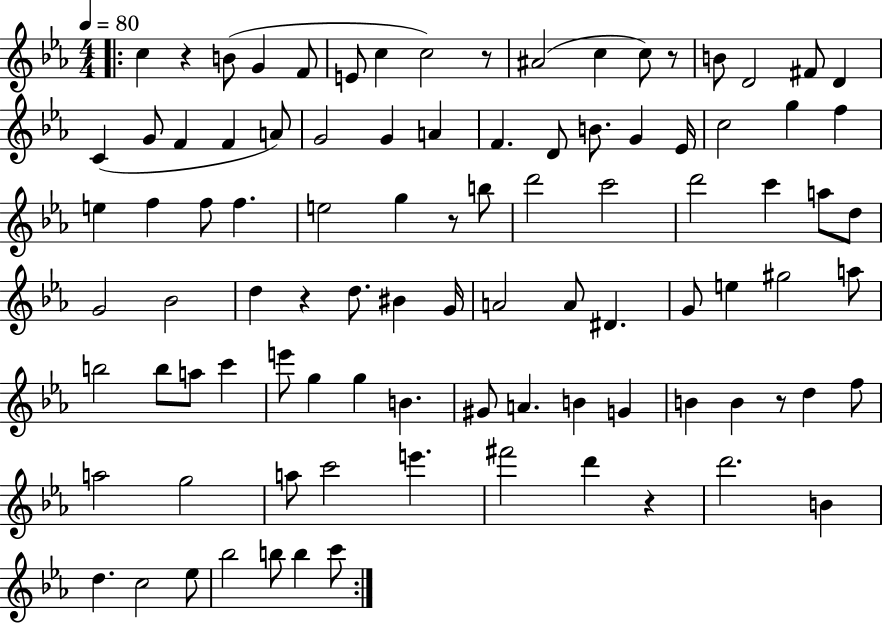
X:1
T:
M:4/4
L:1/8
Q:1/4=80
K:Eb
|: c2 z2 (=B G2 F | =E c2 c4) z | (^A4 c2 c) z | =B D4 ^F D2 |
(C2 G F2 F2 =A) | G4 G2 =A2 | F3 D =B3/2 G2 E/2 | c4 g2 f2 |
=e2 f2 f f3 | =e4 g2 z =b | d'4 c'4 | d'4 c'2 =a d |
G4 B4 | d2 z2 d3/2 ^B2 G/2 | =A4 =A ^D3 | G =e2 ^g4 =a |
=b4 =b =a c'2 | =e' g2 g2 =B3 | ^G =A3 =B2 =G2 | =B2 =B2 z d2 f |
=a4 g4 | =a c'4 =e'3 | ^f'4 d'2 z2 | d'6 =B2 |
d3 c4 e | b4 =b =b2 c' :|